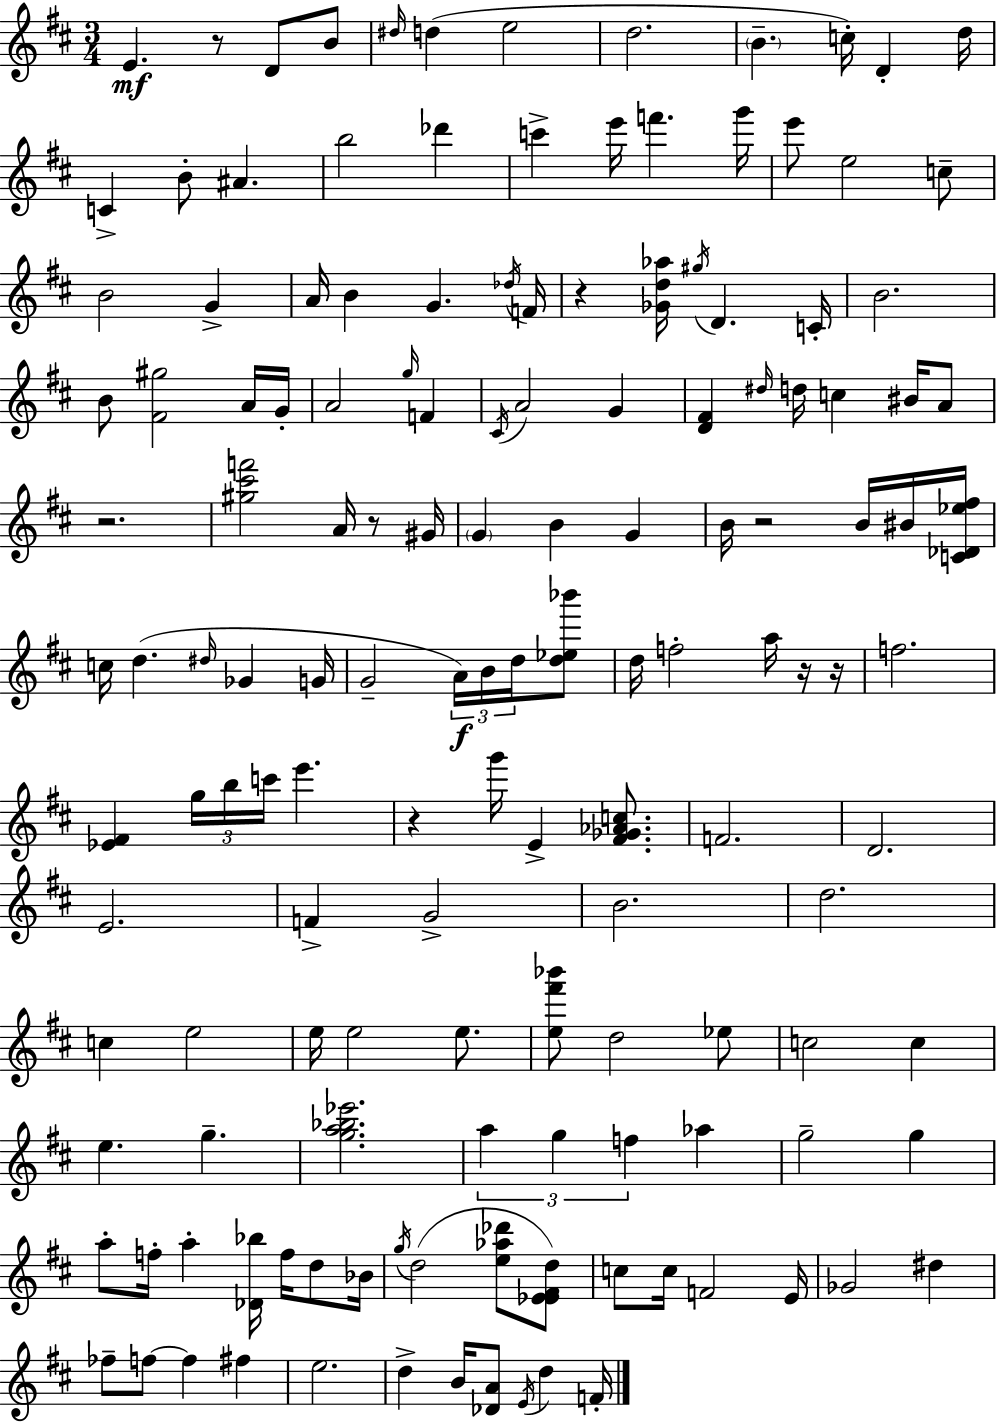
E4/q. R/e D4/e B4/e {D#5/s} D5/q E5/h D5/h. B4/q. C5/s D4/q D5/s C4/q B4/e A#4/q. B5/h Db6/q C6/q E6/s F6/q. G6/s E6/e E5/h C5/e B4/h G4/q A4/s B4/q G4/q. {Db5/s} F4/s R/q [Gb4,D5,Ab5]/s {G#5/s} D4/q. C4/s B4/h. B4/e [F#4,G#5]/h A4/s G4/s A4/h {G5/s} F4/q {C#4/s} A4/h G4/q [D4,F#4]/q {D#5/s} D5/s C5/q B#4/s A4/e R/h. [G#5,C#6,F6]/h A4/s R/e G#4/s G4/q B4/q G4/q B4/s R/h B4/s B#4/s [C4,Db4,Eb5,F#5]/s C5/s D5/q. {D#5/s} Gb4/q G4/s G4/h 3(A4/s B4/s D5/s) [D5,Eb5,Bb6]/e D5/s F5/h A5/s R/s R/s F5/h. [Eb4,F#4]/q 3(G5/s B5/s C6/s) E6/q. R/q G6/s E4/q [F#4,Gb4,Ab4,C5]/e. F4/h. D4/h. E4/h. F4/q G4/h B4/h. D5/h. C5/q E5/h E5/s E5/h E5/e. [E5,F#6,Bb6]/e D5/h Eb5/e C5/h C5/q E5/q. G5/q. [G5,A5,Bb5,Eb6]/h. 3(A5/q G5/q F5/q) Ab5/q G5/h G5/q A5/e F5/s A5/q [Db4,Bb5]/s F5/s D5/e Bb4/s {G5/s} D5/h [E5,Ab5,Db6]/e [E4,Eb4,F#4,D5]/e C5/e C5/s F4/h E4/s Gb4/h D#5/q Fb5/e F5/e F5/q F#5/q E5/h. D5/q B4/s [Db4,A4]/e {E4/s} D5/q F4/s